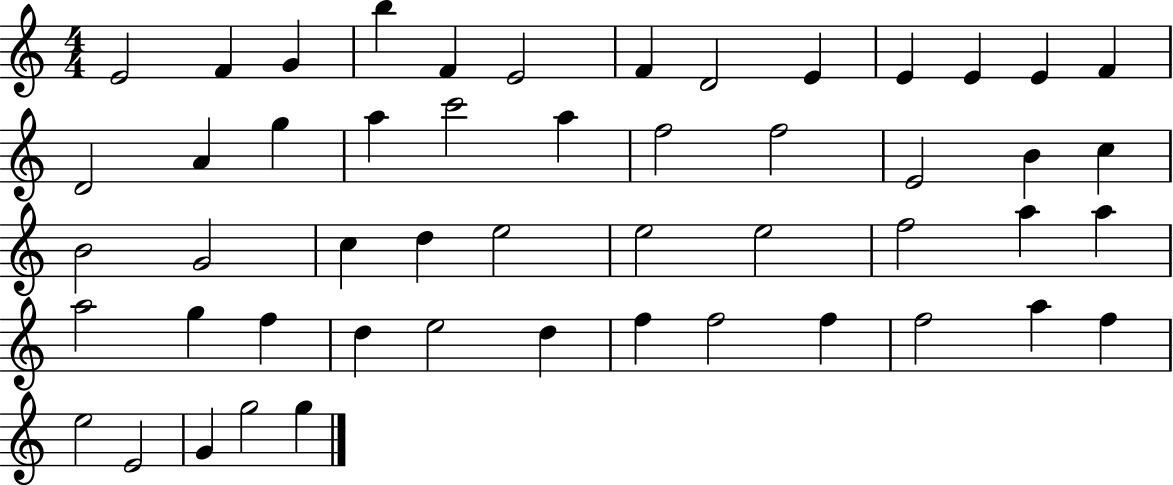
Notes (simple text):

E4/h F4/q G4/q B5/q F4/q E4/h F4/q D4/h E4/q E4/q E4/q E4/q F4/q D4/h A4/q G5/q A5/q C6/h A5/q F5/h F5/h E4/h B4/q C5/q B4/h G4/h C5/q D5/q E5/h E5/h E5/h F5/h A5/q A5/q A5/h G5/q F5/q D5/q E5/h D5/q F5/q F5/h F5/q F5/h A5/q F5/q E5/h E4/h G4/q G5/h G5/q